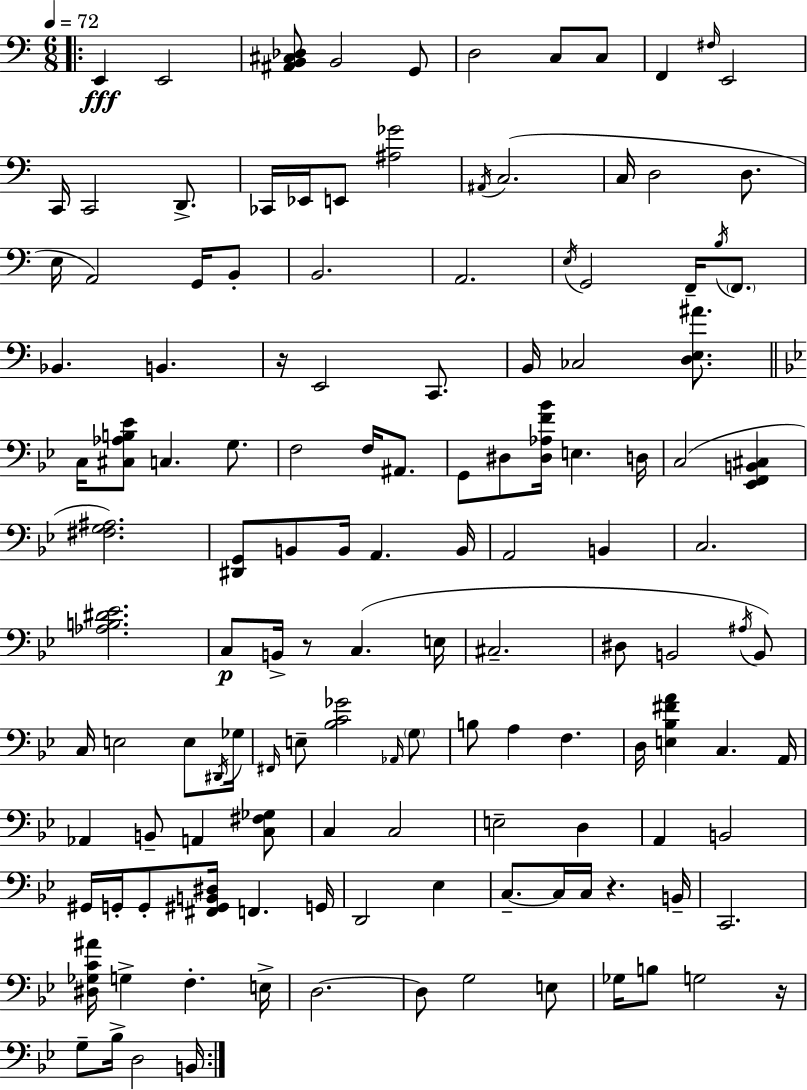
E2/q E2/h [A#2,B2,C#3,Db3]/e B2/h G2/e D3/h C3/e C3/e F2/q {F#3/s} E2/h C2/s C2/h D2/e. Cb2/s Eb2/s E2/e [A#3,Gb4]/h {A#2/s} C3/h. C3/s D3/h D3/e. E3/s A2/h G2/s B2/e B2/h. A2/h. {E3/s} G2/h F2/s {B3/s} F2/e. Bb2/q. B2/q. R/s E2/h C2/e. B2/s Cb3/h [D3,E3,A#4]/e. C3/s [C#3,Ab3,B3,Eb4]/e C3/q. G3/e. F3/h F3/s A#2/e. G2/e D#3/e [D#3,Ab3,F4,Bb4]/s E3/q. D3/s C3/h [Eb2,F2,B2,C#3]/q [F#3,G3,A#3]/h. [D#2,G2]/e B2/e B2/s A2/q. B2/s A2/h B2/q C3/h. [Ab3,B3,D#4,Eb4]/h. C3/e B2/s R/e C3/q. E3/s C#3/h. D#3/e B2/h {A#3/s} B2/e C3/s E3/h E3/e {D#2/s} Gb3/s {F#2/s} E3/e [Bb3,C4,Gb4]/h {Ab2/s} G3/e B3/e A3/q F3/q. D3/s [E3,Bb3,F#4,A4]/q C3/q. A2/s Ab2/q B2/e A2/q [C3,F#3,Gb3]/e C3/q C3/h E3/h D3/q A2/q B2/h G#2/s G2/s G2/e [F#2,G#2,B2,D#3]/s F2/q. G2/s D2/h Eb3/q C3/e. C3/s C3/s R/q. B2/s C2/h. [D#3,Gb3,C4,A#4]/s G3/q F3/q. E3/s D3/h. D3/e G3/h E3/e Gb3/s B3/e G3/h R/s G3/e Bb3/s D3/h B2/s